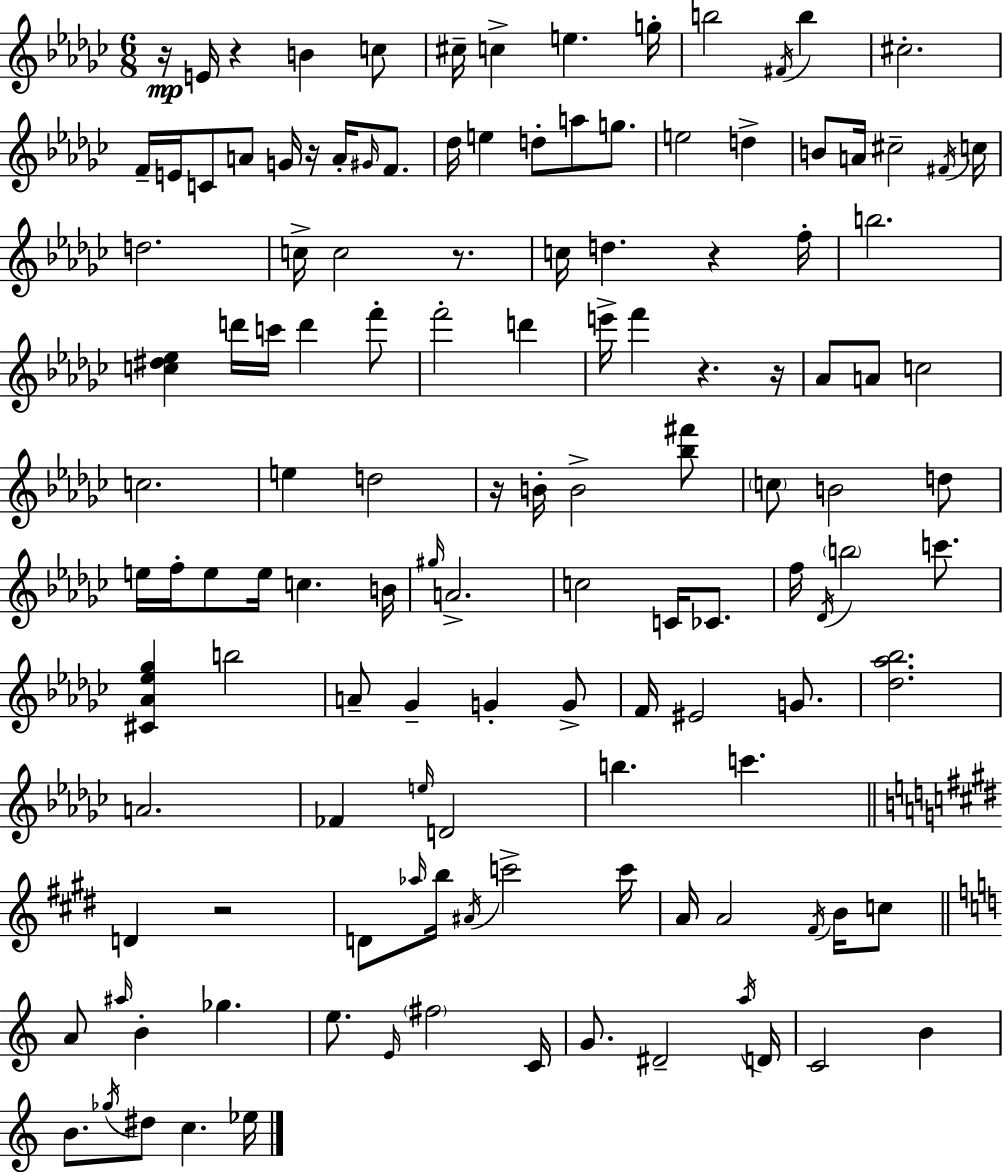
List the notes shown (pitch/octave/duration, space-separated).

R/s E4/s R/q B4/q C5/e C#5/s C5/q E5/q. G5/s B5/h {F#4/s} B5/q C#5/h. F4/s E4/s C4/e A4/e G4/s R/s A4/s {G#4/s} F4/e. Db5/s E5/q D5/e A5/e G5/e. E5/h D5/q B4/e A4/s C#5/h {F#4/s} C5/s D5/h. C5/s C5/h R/e. C5/s D5/q. R/q F5/s B5/h. [C5,D#5,Eb5]/q D6/s C6/s D6/q F6/e F6/h D6/q E6/s F6/q R/q. R/s Ab4/e A4/e C5/h C5/h. E5/q D5/h R/s B4/s B4/h [Bb5,F#6]/e C5/e B4/h D5/e E5/s F5/s E5/e E5/s C5/q. B4/s {G#5/s} A4/h. C5/h C4/s Cb4/e. F5/s {Db4/s} B5/h C6/e. [C#4,Ab4,Eb5,Gb5]/q B5/h A4/e Gb4/q G4/q G4/e F4/s E#4/h G4/e. [Db5,Ab5,Bb5]/h. A4/h. Fb4/q {E5/s} D4/h B5/q. C6/q. D4/q R/h D4/e {Ab5/s} B5/s {A#4/s} C6/h C6/s A4/s A4/h {F#4/s} B4/s C5/e A4/e {A#5/s} B4/q Gb5/q. E5/e. {E4/s} F#5/h C4/s G4/e. D#4/h {A5/s} D4/s C4/h B4/q B4/e. {Gb5/s} D#5/e C5/q. Eb5/s